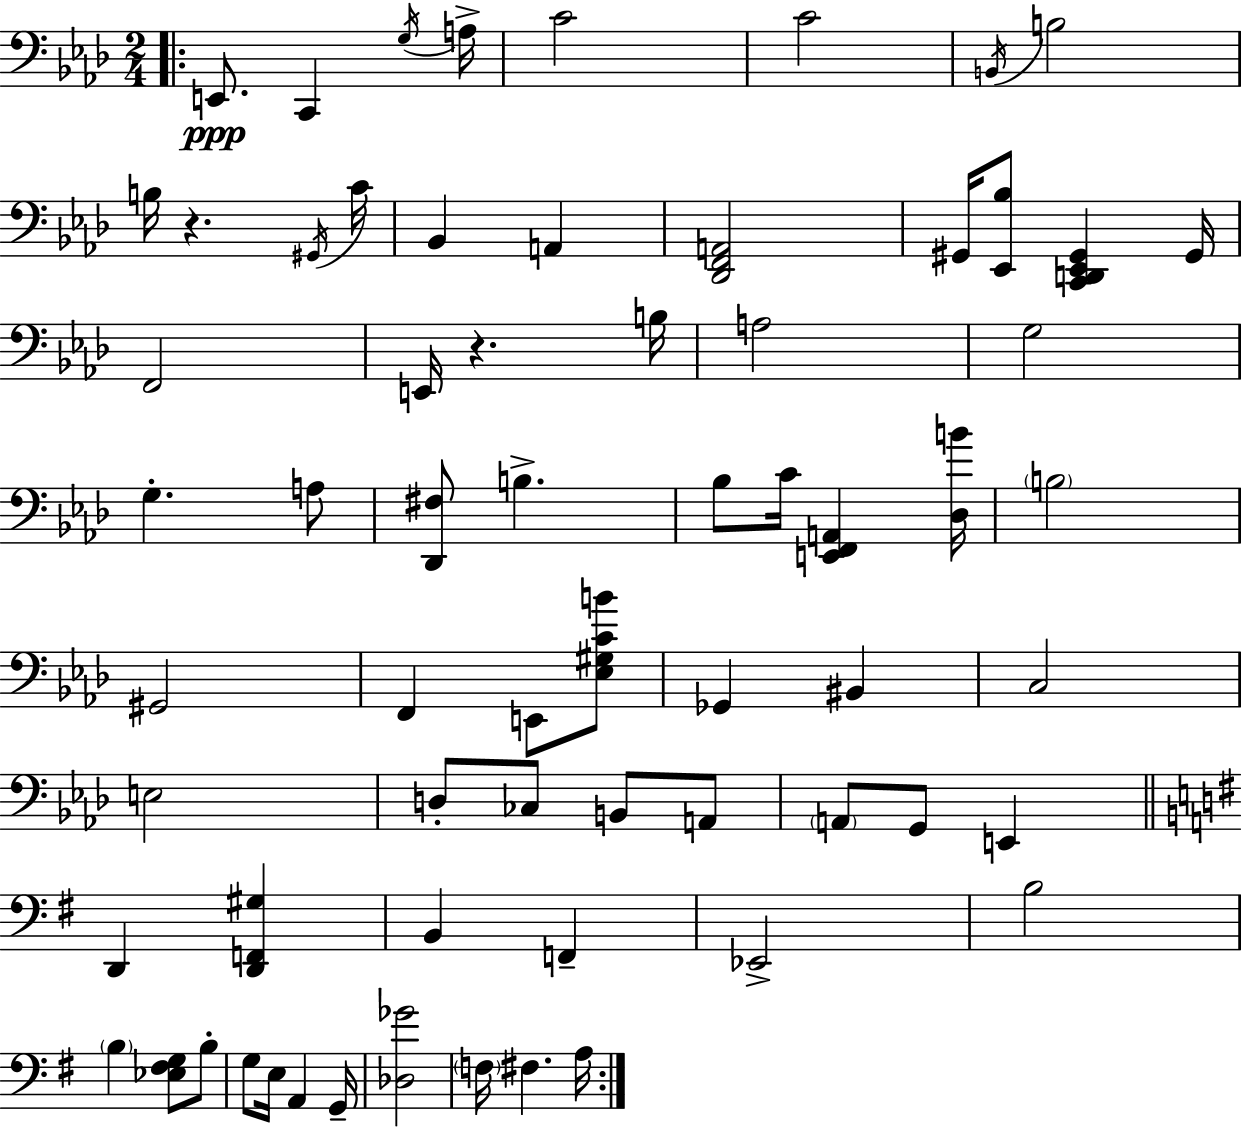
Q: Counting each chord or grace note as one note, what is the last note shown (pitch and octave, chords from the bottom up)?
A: A3